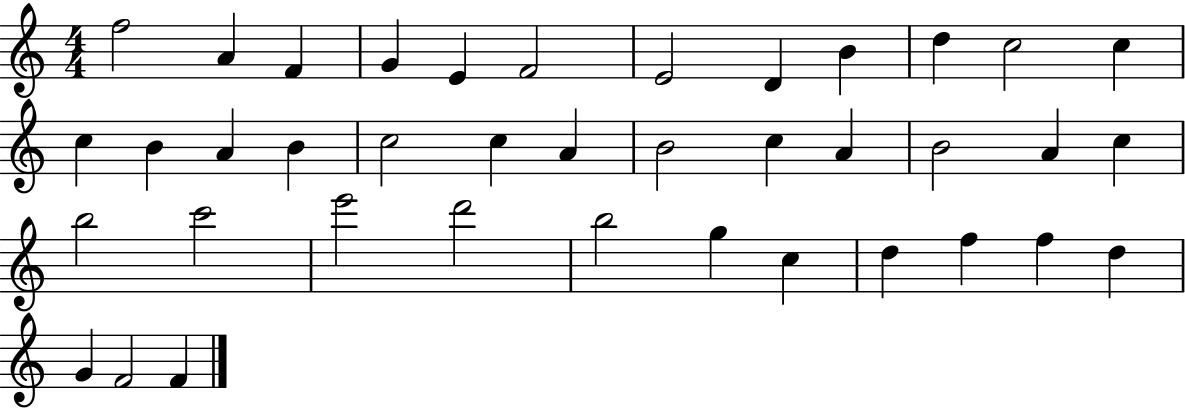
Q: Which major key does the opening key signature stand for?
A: C major